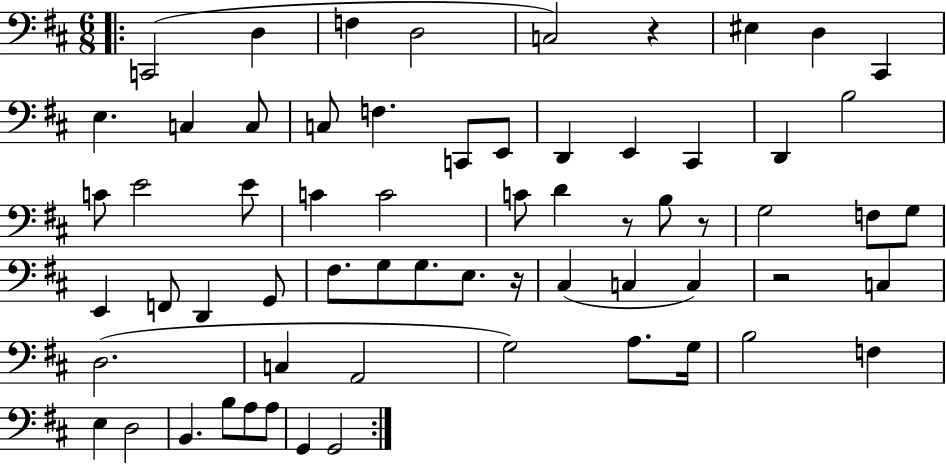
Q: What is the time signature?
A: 6/8